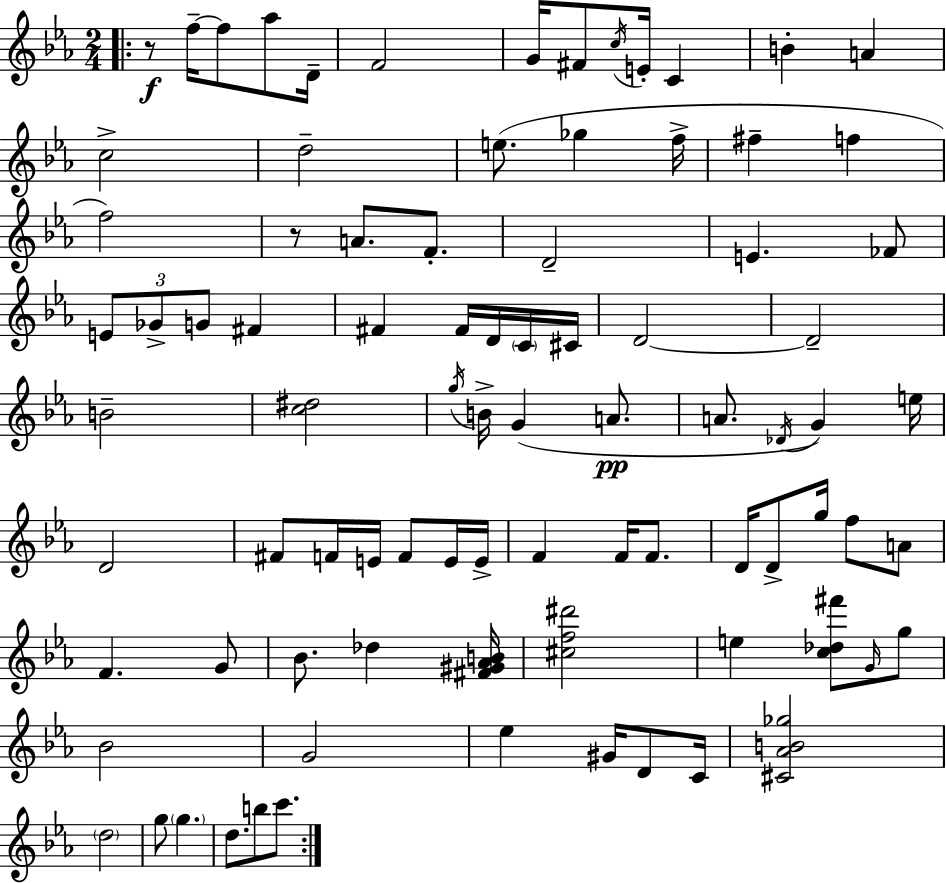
{
  \clef treble
  \numericTimeSignature
  \time 2/4
  \key c \minor
  \repeat volta 2 { \bar ".|:" r8\f f''16--~ f''8 aes''8 d'16-- | f'2 | g'16 fis'8 \acciaccatura { c''16 } e'16-. c'4 | b'4-. a'4 | \break c''2-> | d''2-- | e''8.( ges''4 f''16-> | fis''4-- f''4 | \break f''2) | r8 a'8. f'8.-. | d'2-- | e'4. fes'8 | \break \tuplet 3/2 { e'8 ges'8-> g'8 } fis'4 | fis'4 fis'16 d'16 \parenthesize c'16 cis'16 | d'2~ | d'2-- | \break b'2-- | <c'' dis''>2 | \acciaccatura { g''16 } b'16-> g'4( a'8.\pp | a'8. \acciaccatura { des'16 } g'4) e''16 | \break d'2 | fis'8 f'16 e'16 f'8 e'16 e'16-> | f'4 f'16 f'8. | d'16 d'8-> g''16 f''8 a'8 | \break f'4. g'8 | bes'8. des''4 <fis' gis' aes' b'>16 | <cis'' f'' dis'''>2 | e''4 <c'' des'' fis'''>8 \grace { g'16 } g''8 | \break bes'2 | g'2 | ees''4 gis'16 d'8 c'16 | <cis' aes' b' ges''>2 | \break \parenthesize d''2 | g''8 \parenthesize g''4. | d''8. b''8 c'''8. | }
}